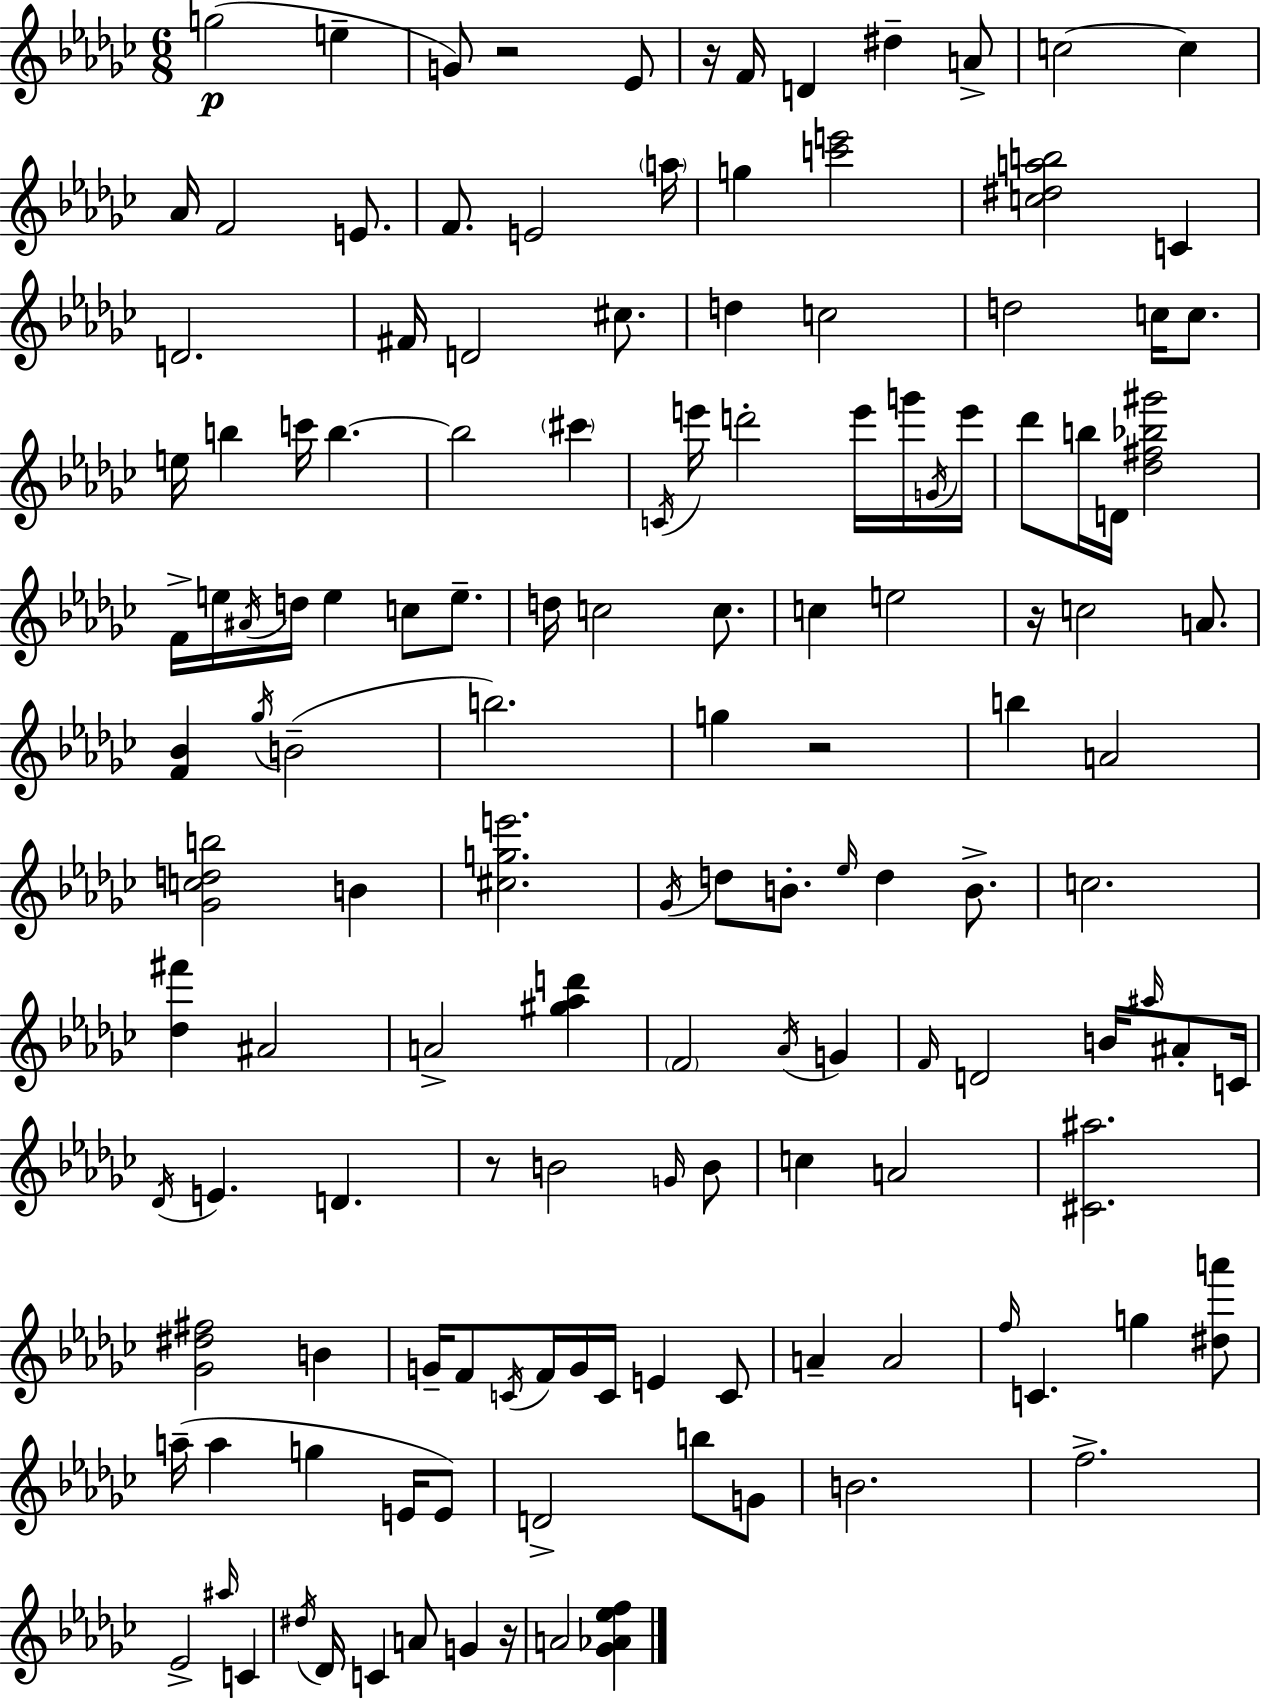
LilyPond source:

{
  \clef treble
  \numericTimeSignature
  \time 6/8
  \key ees \minor
  g''2(\p e''4-- | g'8) r2 ees'8 | r16 f'16 d'4 dis''4-- a'8-> | c''2~ c''4 | \break aes'16 f'2 e'8. | f'8. e'2 \parenthesize a''16 | g''4 <c''' e'''>2 | <c'' dis'' a'' b''>2 c'4 | \break d'2. | fis'16 d'2 cis''8. | d''4 c''2 | d''2 c''16 c''8. | \break e''16 b''4 c'''16 b''4.~ | b''2 \parenthesize cis'''4 | \acciaccatura { c'16 } e'''16 d'''2-. e'''16 g'''16 \acciaccatura { g'16 } e'''16 | des'''8 b''16 d'16 <des'' fis'' bes'' gis'''>2 | \break f'16-> e''16 \acciaccatura { ais'16 } d''16 e''4 c''8 e''8.-- | d''16 c''2 c''8. | c''4 e''2 | r16 c''2 a'8. | \break <f' bes'>4 \acciaccatura { ges''16 }( b'2-- | b''2.) | g''4 r2 | b''4 a'2 | \break <ges' c'' d'' b''>2 b'4 | <cis'' g'' e'''>2. | \acciaccatura { ges'16 } d''8 b'8.-. \grace { ees''16 } d''4 b'8.-> | c''2. | \break <des'' fis'''>4 ais'2 | a'2-> <gis'' aes'' d'''>4 | \parenthesize f'2 \acciaccatura { aes'16 } g'4 | \grace { f'16 } d'2 b'16 \grace { ais''16 } ais'8-. c'16 | \break \acciaccatura { des'16 } e'4. d'4. | r8 b'2 \grace { g'16 } b'8 | c''4 a'2 | <cis' ais''>2. | \break <ges' dis'' fis''>2 b'4 | g'16-- f'8 \acciaccatura { c'16 } f'16 g'16 c'16 e'4 c'8 | a'4-- a'2 | \grace { f''16 } c'4. g''4 <dis'' a'''>8 | \break a''16--( a''4 g''4 e'16 e'8) | d'2-> b''8 g'8 | b'2. | f''2.-> | \break ees'2-> \grace { ais''16 } c'4 | \acciaccatura { dis''16 } des'16 c'4 a'8 g'4 r16 | a'2 <ges' aes' ees'' f''>4 | \bar "|."
}